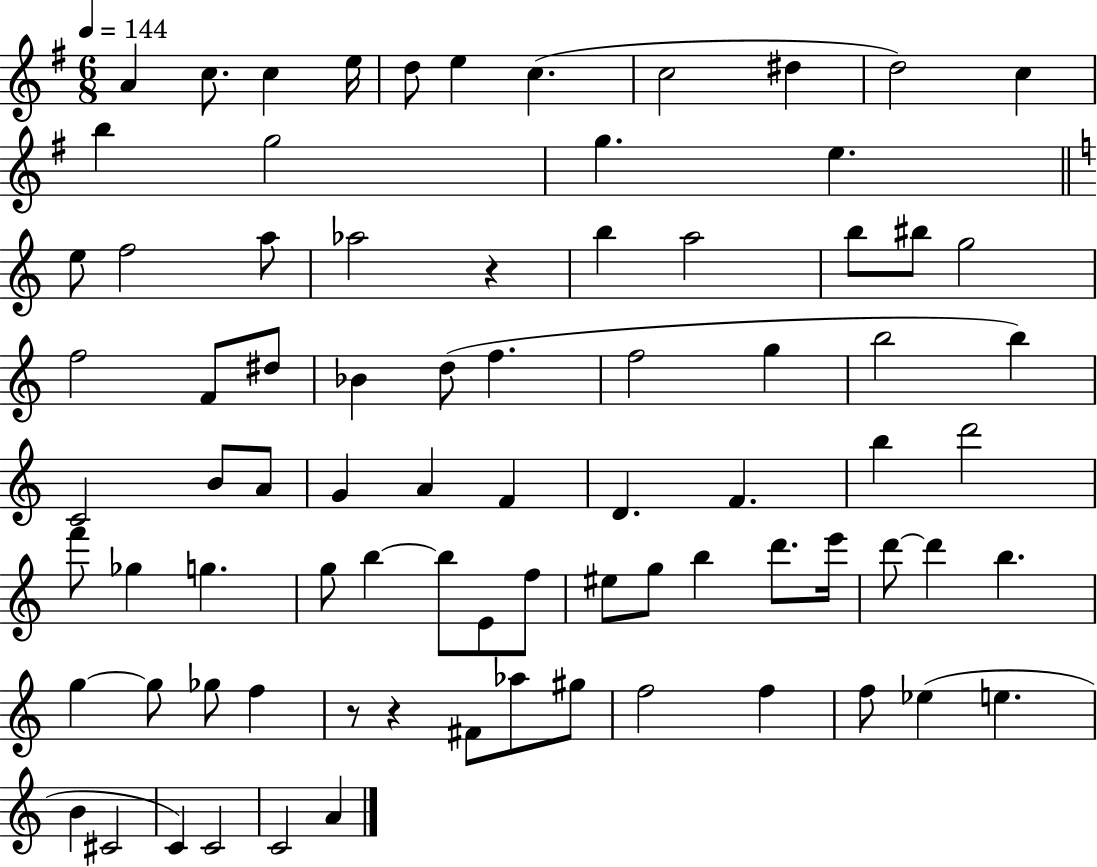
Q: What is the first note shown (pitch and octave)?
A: A4